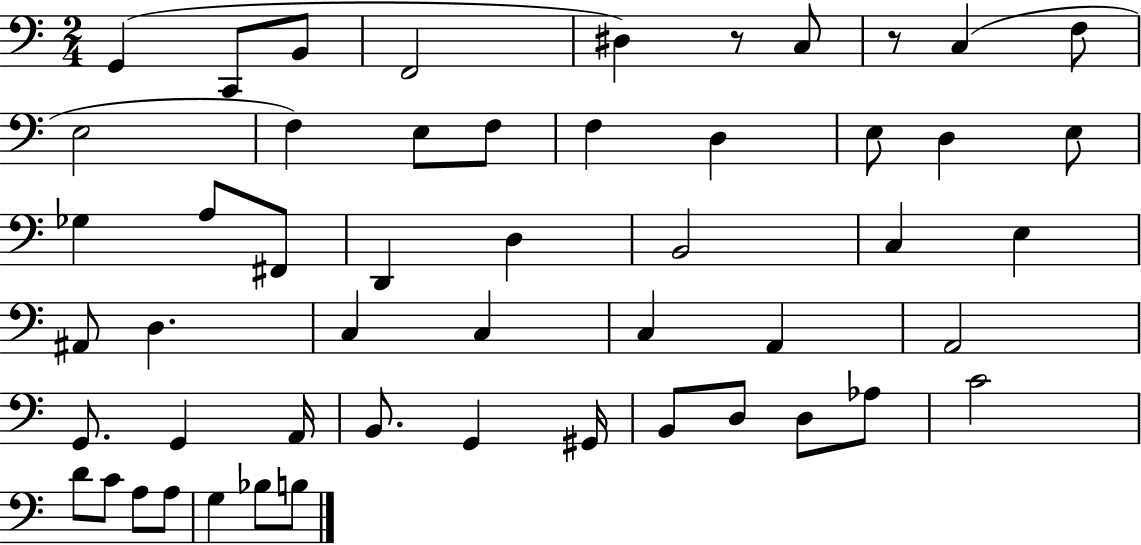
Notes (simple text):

G2/q C2/e B2/e F2/h D#3/q R/e C3/e R/e C3/q F3/e E3/h F3/q E3/e F3/e F3/q D3/q E3/e D3/q E3/e Gb3/q A3/e F#2/e D2/q D3/q B2/h C3/q E3/q A#2/e D3/q. C3/q C3/q C3/q A2/q A2/h G2/e. G2/q A2/s B2/e. G2/q G#2/s B2/e D3/e D3/e Ab3/e C4/h D4/e C4/e A3/e A3/e G3/q Bb3/e B3/e